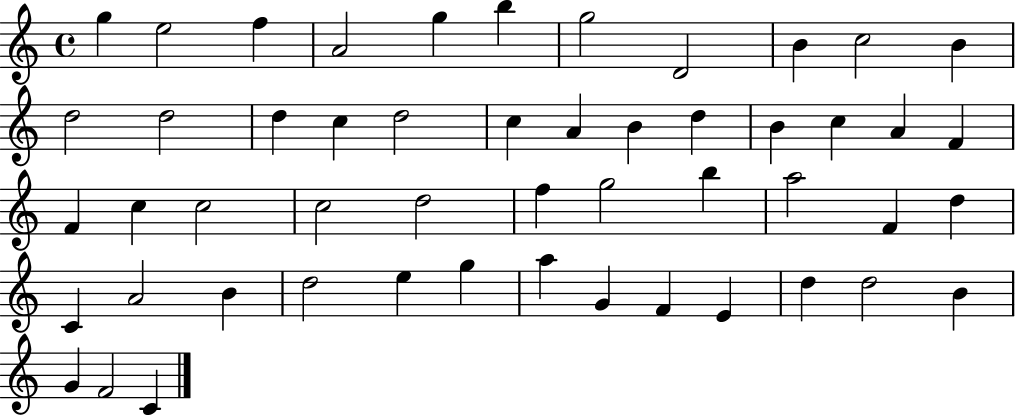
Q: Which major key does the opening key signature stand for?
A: C major